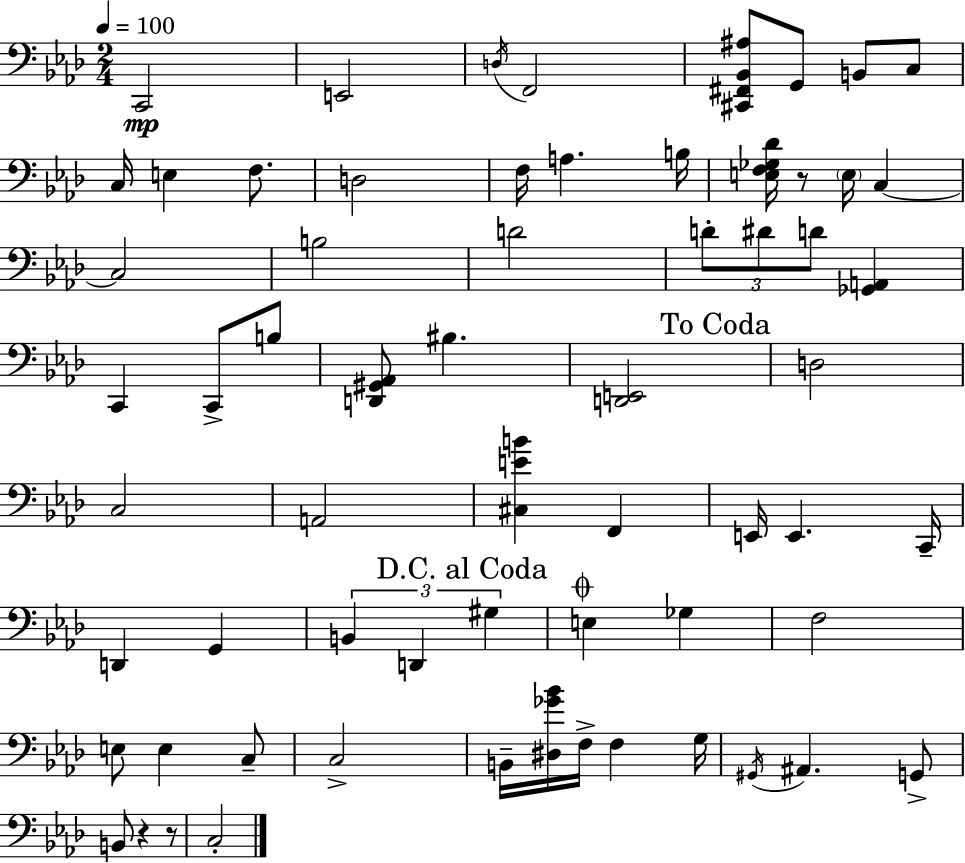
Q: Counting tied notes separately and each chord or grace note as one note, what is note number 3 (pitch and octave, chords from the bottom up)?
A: D3